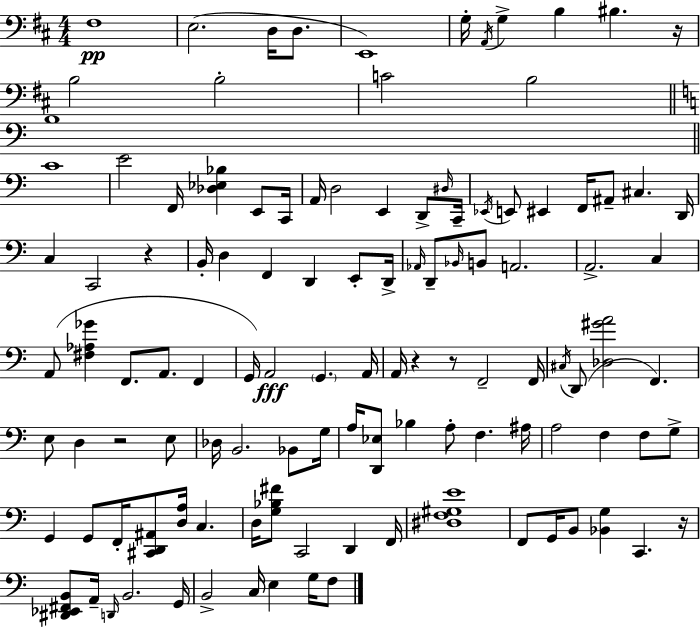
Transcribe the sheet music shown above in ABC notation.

X:1
T:
M:4/4
L:1/8
K:D clef=bass
!pp!F,8 | (E,6 D,/2 D,3/2 | E,,8) | .G,/2 {/A,,/2} !accent!G,2 B,2 ^B,3 z/2 |
B,4 .B,4 | =C4 B,4 ||
K:Am clef=bass
B,8 ||
K:C clef=bass
C8 | E4 F,,/2 [_D,_E,_B,]2 =E,, C,,/2 | A,,/2 D,4 E,,2 !accent!D,, {^D,/2} !tenuto!C,,/2 | {/_E,,/2} =E,, ^E,,2 F,,/2 !tenuto!^A,, ^C,3 D,,/2 |
C,2 C,,4 z2 | .B,,/2 D,2 F,,2 D,,2 .E,, !accent!D,,/2 | {_A,,/2} !tenuto!D,, {_B,,/2} =B,, =A,,6 | !accent!A,,6 C,2 |
(A,, [^F,_A,_G]2 =F,,3/2 =A,,3/2 =F,,2 | G,,/2) !fff!A,,4 G,,3 A,,/2 | A,,/2 z2 z !tenuto!F,,4 F,,/2 | {/^C,/2} (D,, [_D,^GA]4 F,,3) |
E, D,2 z4 E, | _D,/2 B,,6 _B,, G,/2 | A,/2 [D,,_E,] _B,2 .A, F,3 ^A,/2 | A,4 F,2 F, !accent!G, |
G,,2 G,, .F,,/2 [^C,,D,,^A,,] [D,=A,]/2 =C,3 | D,/2 [G,_B,^F] C,,4 D,,2 =F,,/2 | [^D,F,^G,E]8 | F,, G,,/2 B,, [_B,,G,]2 C,,3 z/2 |
[^D,,_E,,^F,,B,,] !tenuto!A,,/2 {=D,,/2} B,,6 G,,/2 | !accent!B,,4 C,/2 E,2 G,/2 F, |]